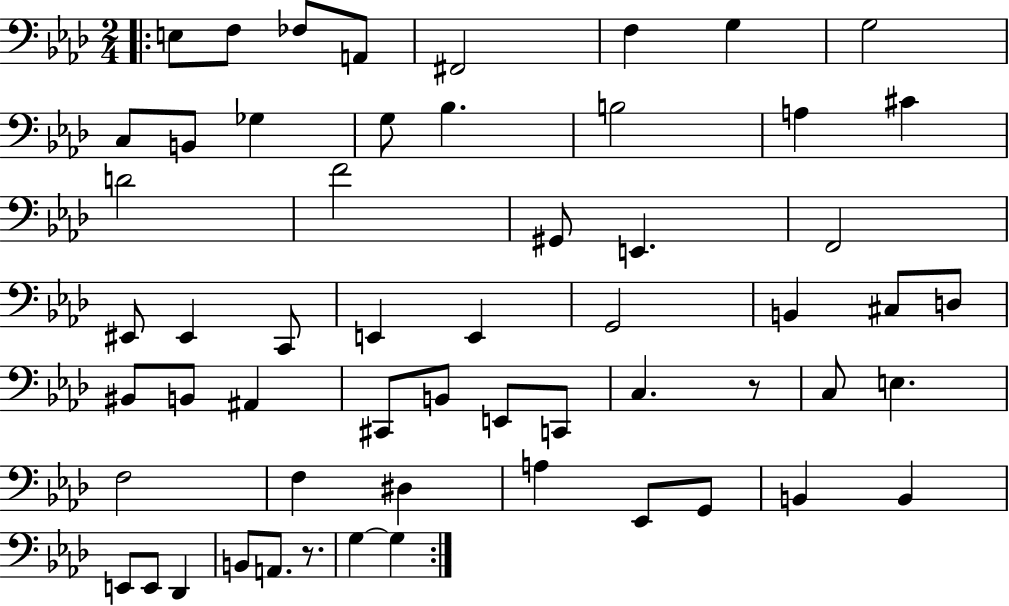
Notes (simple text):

E3/e F3/e Fb3/e A2/e F#2/h F3/q G3/q G3/h C3/e B2/e Gb3/q G3/e Bb3/q. B3/h A3/q C#4/q D4/h F4/h G#2/e E2/q. F2/h E#2/e E#2/q C2/e E2/q E2/q G2/h B2/q C#3/e D3/e B#2/e B2/e A#2/q C#2/e B2/e E2/e C2/e C3/q. R/e C3/e E3/q. F3/h F3/q D#3/q A3/q Eb2/e G2/e B2/q B2/q E2/e E2/e Db2/q B2/e A2/e. R/e. G3/q G3/q